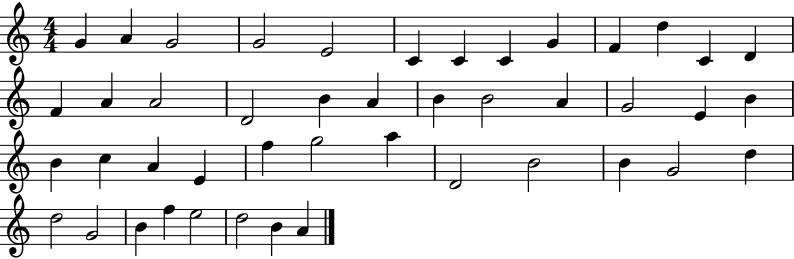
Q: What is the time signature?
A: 4/4